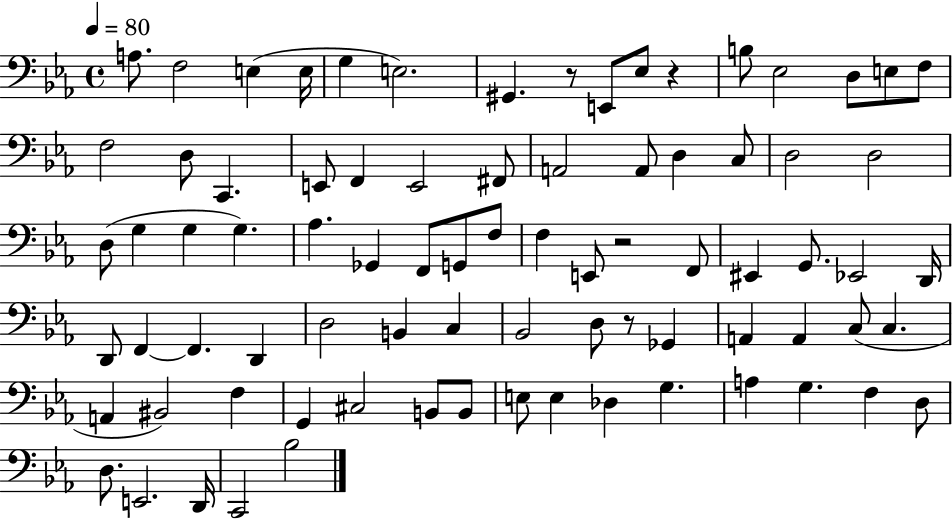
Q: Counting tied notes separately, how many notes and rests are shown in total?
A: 81